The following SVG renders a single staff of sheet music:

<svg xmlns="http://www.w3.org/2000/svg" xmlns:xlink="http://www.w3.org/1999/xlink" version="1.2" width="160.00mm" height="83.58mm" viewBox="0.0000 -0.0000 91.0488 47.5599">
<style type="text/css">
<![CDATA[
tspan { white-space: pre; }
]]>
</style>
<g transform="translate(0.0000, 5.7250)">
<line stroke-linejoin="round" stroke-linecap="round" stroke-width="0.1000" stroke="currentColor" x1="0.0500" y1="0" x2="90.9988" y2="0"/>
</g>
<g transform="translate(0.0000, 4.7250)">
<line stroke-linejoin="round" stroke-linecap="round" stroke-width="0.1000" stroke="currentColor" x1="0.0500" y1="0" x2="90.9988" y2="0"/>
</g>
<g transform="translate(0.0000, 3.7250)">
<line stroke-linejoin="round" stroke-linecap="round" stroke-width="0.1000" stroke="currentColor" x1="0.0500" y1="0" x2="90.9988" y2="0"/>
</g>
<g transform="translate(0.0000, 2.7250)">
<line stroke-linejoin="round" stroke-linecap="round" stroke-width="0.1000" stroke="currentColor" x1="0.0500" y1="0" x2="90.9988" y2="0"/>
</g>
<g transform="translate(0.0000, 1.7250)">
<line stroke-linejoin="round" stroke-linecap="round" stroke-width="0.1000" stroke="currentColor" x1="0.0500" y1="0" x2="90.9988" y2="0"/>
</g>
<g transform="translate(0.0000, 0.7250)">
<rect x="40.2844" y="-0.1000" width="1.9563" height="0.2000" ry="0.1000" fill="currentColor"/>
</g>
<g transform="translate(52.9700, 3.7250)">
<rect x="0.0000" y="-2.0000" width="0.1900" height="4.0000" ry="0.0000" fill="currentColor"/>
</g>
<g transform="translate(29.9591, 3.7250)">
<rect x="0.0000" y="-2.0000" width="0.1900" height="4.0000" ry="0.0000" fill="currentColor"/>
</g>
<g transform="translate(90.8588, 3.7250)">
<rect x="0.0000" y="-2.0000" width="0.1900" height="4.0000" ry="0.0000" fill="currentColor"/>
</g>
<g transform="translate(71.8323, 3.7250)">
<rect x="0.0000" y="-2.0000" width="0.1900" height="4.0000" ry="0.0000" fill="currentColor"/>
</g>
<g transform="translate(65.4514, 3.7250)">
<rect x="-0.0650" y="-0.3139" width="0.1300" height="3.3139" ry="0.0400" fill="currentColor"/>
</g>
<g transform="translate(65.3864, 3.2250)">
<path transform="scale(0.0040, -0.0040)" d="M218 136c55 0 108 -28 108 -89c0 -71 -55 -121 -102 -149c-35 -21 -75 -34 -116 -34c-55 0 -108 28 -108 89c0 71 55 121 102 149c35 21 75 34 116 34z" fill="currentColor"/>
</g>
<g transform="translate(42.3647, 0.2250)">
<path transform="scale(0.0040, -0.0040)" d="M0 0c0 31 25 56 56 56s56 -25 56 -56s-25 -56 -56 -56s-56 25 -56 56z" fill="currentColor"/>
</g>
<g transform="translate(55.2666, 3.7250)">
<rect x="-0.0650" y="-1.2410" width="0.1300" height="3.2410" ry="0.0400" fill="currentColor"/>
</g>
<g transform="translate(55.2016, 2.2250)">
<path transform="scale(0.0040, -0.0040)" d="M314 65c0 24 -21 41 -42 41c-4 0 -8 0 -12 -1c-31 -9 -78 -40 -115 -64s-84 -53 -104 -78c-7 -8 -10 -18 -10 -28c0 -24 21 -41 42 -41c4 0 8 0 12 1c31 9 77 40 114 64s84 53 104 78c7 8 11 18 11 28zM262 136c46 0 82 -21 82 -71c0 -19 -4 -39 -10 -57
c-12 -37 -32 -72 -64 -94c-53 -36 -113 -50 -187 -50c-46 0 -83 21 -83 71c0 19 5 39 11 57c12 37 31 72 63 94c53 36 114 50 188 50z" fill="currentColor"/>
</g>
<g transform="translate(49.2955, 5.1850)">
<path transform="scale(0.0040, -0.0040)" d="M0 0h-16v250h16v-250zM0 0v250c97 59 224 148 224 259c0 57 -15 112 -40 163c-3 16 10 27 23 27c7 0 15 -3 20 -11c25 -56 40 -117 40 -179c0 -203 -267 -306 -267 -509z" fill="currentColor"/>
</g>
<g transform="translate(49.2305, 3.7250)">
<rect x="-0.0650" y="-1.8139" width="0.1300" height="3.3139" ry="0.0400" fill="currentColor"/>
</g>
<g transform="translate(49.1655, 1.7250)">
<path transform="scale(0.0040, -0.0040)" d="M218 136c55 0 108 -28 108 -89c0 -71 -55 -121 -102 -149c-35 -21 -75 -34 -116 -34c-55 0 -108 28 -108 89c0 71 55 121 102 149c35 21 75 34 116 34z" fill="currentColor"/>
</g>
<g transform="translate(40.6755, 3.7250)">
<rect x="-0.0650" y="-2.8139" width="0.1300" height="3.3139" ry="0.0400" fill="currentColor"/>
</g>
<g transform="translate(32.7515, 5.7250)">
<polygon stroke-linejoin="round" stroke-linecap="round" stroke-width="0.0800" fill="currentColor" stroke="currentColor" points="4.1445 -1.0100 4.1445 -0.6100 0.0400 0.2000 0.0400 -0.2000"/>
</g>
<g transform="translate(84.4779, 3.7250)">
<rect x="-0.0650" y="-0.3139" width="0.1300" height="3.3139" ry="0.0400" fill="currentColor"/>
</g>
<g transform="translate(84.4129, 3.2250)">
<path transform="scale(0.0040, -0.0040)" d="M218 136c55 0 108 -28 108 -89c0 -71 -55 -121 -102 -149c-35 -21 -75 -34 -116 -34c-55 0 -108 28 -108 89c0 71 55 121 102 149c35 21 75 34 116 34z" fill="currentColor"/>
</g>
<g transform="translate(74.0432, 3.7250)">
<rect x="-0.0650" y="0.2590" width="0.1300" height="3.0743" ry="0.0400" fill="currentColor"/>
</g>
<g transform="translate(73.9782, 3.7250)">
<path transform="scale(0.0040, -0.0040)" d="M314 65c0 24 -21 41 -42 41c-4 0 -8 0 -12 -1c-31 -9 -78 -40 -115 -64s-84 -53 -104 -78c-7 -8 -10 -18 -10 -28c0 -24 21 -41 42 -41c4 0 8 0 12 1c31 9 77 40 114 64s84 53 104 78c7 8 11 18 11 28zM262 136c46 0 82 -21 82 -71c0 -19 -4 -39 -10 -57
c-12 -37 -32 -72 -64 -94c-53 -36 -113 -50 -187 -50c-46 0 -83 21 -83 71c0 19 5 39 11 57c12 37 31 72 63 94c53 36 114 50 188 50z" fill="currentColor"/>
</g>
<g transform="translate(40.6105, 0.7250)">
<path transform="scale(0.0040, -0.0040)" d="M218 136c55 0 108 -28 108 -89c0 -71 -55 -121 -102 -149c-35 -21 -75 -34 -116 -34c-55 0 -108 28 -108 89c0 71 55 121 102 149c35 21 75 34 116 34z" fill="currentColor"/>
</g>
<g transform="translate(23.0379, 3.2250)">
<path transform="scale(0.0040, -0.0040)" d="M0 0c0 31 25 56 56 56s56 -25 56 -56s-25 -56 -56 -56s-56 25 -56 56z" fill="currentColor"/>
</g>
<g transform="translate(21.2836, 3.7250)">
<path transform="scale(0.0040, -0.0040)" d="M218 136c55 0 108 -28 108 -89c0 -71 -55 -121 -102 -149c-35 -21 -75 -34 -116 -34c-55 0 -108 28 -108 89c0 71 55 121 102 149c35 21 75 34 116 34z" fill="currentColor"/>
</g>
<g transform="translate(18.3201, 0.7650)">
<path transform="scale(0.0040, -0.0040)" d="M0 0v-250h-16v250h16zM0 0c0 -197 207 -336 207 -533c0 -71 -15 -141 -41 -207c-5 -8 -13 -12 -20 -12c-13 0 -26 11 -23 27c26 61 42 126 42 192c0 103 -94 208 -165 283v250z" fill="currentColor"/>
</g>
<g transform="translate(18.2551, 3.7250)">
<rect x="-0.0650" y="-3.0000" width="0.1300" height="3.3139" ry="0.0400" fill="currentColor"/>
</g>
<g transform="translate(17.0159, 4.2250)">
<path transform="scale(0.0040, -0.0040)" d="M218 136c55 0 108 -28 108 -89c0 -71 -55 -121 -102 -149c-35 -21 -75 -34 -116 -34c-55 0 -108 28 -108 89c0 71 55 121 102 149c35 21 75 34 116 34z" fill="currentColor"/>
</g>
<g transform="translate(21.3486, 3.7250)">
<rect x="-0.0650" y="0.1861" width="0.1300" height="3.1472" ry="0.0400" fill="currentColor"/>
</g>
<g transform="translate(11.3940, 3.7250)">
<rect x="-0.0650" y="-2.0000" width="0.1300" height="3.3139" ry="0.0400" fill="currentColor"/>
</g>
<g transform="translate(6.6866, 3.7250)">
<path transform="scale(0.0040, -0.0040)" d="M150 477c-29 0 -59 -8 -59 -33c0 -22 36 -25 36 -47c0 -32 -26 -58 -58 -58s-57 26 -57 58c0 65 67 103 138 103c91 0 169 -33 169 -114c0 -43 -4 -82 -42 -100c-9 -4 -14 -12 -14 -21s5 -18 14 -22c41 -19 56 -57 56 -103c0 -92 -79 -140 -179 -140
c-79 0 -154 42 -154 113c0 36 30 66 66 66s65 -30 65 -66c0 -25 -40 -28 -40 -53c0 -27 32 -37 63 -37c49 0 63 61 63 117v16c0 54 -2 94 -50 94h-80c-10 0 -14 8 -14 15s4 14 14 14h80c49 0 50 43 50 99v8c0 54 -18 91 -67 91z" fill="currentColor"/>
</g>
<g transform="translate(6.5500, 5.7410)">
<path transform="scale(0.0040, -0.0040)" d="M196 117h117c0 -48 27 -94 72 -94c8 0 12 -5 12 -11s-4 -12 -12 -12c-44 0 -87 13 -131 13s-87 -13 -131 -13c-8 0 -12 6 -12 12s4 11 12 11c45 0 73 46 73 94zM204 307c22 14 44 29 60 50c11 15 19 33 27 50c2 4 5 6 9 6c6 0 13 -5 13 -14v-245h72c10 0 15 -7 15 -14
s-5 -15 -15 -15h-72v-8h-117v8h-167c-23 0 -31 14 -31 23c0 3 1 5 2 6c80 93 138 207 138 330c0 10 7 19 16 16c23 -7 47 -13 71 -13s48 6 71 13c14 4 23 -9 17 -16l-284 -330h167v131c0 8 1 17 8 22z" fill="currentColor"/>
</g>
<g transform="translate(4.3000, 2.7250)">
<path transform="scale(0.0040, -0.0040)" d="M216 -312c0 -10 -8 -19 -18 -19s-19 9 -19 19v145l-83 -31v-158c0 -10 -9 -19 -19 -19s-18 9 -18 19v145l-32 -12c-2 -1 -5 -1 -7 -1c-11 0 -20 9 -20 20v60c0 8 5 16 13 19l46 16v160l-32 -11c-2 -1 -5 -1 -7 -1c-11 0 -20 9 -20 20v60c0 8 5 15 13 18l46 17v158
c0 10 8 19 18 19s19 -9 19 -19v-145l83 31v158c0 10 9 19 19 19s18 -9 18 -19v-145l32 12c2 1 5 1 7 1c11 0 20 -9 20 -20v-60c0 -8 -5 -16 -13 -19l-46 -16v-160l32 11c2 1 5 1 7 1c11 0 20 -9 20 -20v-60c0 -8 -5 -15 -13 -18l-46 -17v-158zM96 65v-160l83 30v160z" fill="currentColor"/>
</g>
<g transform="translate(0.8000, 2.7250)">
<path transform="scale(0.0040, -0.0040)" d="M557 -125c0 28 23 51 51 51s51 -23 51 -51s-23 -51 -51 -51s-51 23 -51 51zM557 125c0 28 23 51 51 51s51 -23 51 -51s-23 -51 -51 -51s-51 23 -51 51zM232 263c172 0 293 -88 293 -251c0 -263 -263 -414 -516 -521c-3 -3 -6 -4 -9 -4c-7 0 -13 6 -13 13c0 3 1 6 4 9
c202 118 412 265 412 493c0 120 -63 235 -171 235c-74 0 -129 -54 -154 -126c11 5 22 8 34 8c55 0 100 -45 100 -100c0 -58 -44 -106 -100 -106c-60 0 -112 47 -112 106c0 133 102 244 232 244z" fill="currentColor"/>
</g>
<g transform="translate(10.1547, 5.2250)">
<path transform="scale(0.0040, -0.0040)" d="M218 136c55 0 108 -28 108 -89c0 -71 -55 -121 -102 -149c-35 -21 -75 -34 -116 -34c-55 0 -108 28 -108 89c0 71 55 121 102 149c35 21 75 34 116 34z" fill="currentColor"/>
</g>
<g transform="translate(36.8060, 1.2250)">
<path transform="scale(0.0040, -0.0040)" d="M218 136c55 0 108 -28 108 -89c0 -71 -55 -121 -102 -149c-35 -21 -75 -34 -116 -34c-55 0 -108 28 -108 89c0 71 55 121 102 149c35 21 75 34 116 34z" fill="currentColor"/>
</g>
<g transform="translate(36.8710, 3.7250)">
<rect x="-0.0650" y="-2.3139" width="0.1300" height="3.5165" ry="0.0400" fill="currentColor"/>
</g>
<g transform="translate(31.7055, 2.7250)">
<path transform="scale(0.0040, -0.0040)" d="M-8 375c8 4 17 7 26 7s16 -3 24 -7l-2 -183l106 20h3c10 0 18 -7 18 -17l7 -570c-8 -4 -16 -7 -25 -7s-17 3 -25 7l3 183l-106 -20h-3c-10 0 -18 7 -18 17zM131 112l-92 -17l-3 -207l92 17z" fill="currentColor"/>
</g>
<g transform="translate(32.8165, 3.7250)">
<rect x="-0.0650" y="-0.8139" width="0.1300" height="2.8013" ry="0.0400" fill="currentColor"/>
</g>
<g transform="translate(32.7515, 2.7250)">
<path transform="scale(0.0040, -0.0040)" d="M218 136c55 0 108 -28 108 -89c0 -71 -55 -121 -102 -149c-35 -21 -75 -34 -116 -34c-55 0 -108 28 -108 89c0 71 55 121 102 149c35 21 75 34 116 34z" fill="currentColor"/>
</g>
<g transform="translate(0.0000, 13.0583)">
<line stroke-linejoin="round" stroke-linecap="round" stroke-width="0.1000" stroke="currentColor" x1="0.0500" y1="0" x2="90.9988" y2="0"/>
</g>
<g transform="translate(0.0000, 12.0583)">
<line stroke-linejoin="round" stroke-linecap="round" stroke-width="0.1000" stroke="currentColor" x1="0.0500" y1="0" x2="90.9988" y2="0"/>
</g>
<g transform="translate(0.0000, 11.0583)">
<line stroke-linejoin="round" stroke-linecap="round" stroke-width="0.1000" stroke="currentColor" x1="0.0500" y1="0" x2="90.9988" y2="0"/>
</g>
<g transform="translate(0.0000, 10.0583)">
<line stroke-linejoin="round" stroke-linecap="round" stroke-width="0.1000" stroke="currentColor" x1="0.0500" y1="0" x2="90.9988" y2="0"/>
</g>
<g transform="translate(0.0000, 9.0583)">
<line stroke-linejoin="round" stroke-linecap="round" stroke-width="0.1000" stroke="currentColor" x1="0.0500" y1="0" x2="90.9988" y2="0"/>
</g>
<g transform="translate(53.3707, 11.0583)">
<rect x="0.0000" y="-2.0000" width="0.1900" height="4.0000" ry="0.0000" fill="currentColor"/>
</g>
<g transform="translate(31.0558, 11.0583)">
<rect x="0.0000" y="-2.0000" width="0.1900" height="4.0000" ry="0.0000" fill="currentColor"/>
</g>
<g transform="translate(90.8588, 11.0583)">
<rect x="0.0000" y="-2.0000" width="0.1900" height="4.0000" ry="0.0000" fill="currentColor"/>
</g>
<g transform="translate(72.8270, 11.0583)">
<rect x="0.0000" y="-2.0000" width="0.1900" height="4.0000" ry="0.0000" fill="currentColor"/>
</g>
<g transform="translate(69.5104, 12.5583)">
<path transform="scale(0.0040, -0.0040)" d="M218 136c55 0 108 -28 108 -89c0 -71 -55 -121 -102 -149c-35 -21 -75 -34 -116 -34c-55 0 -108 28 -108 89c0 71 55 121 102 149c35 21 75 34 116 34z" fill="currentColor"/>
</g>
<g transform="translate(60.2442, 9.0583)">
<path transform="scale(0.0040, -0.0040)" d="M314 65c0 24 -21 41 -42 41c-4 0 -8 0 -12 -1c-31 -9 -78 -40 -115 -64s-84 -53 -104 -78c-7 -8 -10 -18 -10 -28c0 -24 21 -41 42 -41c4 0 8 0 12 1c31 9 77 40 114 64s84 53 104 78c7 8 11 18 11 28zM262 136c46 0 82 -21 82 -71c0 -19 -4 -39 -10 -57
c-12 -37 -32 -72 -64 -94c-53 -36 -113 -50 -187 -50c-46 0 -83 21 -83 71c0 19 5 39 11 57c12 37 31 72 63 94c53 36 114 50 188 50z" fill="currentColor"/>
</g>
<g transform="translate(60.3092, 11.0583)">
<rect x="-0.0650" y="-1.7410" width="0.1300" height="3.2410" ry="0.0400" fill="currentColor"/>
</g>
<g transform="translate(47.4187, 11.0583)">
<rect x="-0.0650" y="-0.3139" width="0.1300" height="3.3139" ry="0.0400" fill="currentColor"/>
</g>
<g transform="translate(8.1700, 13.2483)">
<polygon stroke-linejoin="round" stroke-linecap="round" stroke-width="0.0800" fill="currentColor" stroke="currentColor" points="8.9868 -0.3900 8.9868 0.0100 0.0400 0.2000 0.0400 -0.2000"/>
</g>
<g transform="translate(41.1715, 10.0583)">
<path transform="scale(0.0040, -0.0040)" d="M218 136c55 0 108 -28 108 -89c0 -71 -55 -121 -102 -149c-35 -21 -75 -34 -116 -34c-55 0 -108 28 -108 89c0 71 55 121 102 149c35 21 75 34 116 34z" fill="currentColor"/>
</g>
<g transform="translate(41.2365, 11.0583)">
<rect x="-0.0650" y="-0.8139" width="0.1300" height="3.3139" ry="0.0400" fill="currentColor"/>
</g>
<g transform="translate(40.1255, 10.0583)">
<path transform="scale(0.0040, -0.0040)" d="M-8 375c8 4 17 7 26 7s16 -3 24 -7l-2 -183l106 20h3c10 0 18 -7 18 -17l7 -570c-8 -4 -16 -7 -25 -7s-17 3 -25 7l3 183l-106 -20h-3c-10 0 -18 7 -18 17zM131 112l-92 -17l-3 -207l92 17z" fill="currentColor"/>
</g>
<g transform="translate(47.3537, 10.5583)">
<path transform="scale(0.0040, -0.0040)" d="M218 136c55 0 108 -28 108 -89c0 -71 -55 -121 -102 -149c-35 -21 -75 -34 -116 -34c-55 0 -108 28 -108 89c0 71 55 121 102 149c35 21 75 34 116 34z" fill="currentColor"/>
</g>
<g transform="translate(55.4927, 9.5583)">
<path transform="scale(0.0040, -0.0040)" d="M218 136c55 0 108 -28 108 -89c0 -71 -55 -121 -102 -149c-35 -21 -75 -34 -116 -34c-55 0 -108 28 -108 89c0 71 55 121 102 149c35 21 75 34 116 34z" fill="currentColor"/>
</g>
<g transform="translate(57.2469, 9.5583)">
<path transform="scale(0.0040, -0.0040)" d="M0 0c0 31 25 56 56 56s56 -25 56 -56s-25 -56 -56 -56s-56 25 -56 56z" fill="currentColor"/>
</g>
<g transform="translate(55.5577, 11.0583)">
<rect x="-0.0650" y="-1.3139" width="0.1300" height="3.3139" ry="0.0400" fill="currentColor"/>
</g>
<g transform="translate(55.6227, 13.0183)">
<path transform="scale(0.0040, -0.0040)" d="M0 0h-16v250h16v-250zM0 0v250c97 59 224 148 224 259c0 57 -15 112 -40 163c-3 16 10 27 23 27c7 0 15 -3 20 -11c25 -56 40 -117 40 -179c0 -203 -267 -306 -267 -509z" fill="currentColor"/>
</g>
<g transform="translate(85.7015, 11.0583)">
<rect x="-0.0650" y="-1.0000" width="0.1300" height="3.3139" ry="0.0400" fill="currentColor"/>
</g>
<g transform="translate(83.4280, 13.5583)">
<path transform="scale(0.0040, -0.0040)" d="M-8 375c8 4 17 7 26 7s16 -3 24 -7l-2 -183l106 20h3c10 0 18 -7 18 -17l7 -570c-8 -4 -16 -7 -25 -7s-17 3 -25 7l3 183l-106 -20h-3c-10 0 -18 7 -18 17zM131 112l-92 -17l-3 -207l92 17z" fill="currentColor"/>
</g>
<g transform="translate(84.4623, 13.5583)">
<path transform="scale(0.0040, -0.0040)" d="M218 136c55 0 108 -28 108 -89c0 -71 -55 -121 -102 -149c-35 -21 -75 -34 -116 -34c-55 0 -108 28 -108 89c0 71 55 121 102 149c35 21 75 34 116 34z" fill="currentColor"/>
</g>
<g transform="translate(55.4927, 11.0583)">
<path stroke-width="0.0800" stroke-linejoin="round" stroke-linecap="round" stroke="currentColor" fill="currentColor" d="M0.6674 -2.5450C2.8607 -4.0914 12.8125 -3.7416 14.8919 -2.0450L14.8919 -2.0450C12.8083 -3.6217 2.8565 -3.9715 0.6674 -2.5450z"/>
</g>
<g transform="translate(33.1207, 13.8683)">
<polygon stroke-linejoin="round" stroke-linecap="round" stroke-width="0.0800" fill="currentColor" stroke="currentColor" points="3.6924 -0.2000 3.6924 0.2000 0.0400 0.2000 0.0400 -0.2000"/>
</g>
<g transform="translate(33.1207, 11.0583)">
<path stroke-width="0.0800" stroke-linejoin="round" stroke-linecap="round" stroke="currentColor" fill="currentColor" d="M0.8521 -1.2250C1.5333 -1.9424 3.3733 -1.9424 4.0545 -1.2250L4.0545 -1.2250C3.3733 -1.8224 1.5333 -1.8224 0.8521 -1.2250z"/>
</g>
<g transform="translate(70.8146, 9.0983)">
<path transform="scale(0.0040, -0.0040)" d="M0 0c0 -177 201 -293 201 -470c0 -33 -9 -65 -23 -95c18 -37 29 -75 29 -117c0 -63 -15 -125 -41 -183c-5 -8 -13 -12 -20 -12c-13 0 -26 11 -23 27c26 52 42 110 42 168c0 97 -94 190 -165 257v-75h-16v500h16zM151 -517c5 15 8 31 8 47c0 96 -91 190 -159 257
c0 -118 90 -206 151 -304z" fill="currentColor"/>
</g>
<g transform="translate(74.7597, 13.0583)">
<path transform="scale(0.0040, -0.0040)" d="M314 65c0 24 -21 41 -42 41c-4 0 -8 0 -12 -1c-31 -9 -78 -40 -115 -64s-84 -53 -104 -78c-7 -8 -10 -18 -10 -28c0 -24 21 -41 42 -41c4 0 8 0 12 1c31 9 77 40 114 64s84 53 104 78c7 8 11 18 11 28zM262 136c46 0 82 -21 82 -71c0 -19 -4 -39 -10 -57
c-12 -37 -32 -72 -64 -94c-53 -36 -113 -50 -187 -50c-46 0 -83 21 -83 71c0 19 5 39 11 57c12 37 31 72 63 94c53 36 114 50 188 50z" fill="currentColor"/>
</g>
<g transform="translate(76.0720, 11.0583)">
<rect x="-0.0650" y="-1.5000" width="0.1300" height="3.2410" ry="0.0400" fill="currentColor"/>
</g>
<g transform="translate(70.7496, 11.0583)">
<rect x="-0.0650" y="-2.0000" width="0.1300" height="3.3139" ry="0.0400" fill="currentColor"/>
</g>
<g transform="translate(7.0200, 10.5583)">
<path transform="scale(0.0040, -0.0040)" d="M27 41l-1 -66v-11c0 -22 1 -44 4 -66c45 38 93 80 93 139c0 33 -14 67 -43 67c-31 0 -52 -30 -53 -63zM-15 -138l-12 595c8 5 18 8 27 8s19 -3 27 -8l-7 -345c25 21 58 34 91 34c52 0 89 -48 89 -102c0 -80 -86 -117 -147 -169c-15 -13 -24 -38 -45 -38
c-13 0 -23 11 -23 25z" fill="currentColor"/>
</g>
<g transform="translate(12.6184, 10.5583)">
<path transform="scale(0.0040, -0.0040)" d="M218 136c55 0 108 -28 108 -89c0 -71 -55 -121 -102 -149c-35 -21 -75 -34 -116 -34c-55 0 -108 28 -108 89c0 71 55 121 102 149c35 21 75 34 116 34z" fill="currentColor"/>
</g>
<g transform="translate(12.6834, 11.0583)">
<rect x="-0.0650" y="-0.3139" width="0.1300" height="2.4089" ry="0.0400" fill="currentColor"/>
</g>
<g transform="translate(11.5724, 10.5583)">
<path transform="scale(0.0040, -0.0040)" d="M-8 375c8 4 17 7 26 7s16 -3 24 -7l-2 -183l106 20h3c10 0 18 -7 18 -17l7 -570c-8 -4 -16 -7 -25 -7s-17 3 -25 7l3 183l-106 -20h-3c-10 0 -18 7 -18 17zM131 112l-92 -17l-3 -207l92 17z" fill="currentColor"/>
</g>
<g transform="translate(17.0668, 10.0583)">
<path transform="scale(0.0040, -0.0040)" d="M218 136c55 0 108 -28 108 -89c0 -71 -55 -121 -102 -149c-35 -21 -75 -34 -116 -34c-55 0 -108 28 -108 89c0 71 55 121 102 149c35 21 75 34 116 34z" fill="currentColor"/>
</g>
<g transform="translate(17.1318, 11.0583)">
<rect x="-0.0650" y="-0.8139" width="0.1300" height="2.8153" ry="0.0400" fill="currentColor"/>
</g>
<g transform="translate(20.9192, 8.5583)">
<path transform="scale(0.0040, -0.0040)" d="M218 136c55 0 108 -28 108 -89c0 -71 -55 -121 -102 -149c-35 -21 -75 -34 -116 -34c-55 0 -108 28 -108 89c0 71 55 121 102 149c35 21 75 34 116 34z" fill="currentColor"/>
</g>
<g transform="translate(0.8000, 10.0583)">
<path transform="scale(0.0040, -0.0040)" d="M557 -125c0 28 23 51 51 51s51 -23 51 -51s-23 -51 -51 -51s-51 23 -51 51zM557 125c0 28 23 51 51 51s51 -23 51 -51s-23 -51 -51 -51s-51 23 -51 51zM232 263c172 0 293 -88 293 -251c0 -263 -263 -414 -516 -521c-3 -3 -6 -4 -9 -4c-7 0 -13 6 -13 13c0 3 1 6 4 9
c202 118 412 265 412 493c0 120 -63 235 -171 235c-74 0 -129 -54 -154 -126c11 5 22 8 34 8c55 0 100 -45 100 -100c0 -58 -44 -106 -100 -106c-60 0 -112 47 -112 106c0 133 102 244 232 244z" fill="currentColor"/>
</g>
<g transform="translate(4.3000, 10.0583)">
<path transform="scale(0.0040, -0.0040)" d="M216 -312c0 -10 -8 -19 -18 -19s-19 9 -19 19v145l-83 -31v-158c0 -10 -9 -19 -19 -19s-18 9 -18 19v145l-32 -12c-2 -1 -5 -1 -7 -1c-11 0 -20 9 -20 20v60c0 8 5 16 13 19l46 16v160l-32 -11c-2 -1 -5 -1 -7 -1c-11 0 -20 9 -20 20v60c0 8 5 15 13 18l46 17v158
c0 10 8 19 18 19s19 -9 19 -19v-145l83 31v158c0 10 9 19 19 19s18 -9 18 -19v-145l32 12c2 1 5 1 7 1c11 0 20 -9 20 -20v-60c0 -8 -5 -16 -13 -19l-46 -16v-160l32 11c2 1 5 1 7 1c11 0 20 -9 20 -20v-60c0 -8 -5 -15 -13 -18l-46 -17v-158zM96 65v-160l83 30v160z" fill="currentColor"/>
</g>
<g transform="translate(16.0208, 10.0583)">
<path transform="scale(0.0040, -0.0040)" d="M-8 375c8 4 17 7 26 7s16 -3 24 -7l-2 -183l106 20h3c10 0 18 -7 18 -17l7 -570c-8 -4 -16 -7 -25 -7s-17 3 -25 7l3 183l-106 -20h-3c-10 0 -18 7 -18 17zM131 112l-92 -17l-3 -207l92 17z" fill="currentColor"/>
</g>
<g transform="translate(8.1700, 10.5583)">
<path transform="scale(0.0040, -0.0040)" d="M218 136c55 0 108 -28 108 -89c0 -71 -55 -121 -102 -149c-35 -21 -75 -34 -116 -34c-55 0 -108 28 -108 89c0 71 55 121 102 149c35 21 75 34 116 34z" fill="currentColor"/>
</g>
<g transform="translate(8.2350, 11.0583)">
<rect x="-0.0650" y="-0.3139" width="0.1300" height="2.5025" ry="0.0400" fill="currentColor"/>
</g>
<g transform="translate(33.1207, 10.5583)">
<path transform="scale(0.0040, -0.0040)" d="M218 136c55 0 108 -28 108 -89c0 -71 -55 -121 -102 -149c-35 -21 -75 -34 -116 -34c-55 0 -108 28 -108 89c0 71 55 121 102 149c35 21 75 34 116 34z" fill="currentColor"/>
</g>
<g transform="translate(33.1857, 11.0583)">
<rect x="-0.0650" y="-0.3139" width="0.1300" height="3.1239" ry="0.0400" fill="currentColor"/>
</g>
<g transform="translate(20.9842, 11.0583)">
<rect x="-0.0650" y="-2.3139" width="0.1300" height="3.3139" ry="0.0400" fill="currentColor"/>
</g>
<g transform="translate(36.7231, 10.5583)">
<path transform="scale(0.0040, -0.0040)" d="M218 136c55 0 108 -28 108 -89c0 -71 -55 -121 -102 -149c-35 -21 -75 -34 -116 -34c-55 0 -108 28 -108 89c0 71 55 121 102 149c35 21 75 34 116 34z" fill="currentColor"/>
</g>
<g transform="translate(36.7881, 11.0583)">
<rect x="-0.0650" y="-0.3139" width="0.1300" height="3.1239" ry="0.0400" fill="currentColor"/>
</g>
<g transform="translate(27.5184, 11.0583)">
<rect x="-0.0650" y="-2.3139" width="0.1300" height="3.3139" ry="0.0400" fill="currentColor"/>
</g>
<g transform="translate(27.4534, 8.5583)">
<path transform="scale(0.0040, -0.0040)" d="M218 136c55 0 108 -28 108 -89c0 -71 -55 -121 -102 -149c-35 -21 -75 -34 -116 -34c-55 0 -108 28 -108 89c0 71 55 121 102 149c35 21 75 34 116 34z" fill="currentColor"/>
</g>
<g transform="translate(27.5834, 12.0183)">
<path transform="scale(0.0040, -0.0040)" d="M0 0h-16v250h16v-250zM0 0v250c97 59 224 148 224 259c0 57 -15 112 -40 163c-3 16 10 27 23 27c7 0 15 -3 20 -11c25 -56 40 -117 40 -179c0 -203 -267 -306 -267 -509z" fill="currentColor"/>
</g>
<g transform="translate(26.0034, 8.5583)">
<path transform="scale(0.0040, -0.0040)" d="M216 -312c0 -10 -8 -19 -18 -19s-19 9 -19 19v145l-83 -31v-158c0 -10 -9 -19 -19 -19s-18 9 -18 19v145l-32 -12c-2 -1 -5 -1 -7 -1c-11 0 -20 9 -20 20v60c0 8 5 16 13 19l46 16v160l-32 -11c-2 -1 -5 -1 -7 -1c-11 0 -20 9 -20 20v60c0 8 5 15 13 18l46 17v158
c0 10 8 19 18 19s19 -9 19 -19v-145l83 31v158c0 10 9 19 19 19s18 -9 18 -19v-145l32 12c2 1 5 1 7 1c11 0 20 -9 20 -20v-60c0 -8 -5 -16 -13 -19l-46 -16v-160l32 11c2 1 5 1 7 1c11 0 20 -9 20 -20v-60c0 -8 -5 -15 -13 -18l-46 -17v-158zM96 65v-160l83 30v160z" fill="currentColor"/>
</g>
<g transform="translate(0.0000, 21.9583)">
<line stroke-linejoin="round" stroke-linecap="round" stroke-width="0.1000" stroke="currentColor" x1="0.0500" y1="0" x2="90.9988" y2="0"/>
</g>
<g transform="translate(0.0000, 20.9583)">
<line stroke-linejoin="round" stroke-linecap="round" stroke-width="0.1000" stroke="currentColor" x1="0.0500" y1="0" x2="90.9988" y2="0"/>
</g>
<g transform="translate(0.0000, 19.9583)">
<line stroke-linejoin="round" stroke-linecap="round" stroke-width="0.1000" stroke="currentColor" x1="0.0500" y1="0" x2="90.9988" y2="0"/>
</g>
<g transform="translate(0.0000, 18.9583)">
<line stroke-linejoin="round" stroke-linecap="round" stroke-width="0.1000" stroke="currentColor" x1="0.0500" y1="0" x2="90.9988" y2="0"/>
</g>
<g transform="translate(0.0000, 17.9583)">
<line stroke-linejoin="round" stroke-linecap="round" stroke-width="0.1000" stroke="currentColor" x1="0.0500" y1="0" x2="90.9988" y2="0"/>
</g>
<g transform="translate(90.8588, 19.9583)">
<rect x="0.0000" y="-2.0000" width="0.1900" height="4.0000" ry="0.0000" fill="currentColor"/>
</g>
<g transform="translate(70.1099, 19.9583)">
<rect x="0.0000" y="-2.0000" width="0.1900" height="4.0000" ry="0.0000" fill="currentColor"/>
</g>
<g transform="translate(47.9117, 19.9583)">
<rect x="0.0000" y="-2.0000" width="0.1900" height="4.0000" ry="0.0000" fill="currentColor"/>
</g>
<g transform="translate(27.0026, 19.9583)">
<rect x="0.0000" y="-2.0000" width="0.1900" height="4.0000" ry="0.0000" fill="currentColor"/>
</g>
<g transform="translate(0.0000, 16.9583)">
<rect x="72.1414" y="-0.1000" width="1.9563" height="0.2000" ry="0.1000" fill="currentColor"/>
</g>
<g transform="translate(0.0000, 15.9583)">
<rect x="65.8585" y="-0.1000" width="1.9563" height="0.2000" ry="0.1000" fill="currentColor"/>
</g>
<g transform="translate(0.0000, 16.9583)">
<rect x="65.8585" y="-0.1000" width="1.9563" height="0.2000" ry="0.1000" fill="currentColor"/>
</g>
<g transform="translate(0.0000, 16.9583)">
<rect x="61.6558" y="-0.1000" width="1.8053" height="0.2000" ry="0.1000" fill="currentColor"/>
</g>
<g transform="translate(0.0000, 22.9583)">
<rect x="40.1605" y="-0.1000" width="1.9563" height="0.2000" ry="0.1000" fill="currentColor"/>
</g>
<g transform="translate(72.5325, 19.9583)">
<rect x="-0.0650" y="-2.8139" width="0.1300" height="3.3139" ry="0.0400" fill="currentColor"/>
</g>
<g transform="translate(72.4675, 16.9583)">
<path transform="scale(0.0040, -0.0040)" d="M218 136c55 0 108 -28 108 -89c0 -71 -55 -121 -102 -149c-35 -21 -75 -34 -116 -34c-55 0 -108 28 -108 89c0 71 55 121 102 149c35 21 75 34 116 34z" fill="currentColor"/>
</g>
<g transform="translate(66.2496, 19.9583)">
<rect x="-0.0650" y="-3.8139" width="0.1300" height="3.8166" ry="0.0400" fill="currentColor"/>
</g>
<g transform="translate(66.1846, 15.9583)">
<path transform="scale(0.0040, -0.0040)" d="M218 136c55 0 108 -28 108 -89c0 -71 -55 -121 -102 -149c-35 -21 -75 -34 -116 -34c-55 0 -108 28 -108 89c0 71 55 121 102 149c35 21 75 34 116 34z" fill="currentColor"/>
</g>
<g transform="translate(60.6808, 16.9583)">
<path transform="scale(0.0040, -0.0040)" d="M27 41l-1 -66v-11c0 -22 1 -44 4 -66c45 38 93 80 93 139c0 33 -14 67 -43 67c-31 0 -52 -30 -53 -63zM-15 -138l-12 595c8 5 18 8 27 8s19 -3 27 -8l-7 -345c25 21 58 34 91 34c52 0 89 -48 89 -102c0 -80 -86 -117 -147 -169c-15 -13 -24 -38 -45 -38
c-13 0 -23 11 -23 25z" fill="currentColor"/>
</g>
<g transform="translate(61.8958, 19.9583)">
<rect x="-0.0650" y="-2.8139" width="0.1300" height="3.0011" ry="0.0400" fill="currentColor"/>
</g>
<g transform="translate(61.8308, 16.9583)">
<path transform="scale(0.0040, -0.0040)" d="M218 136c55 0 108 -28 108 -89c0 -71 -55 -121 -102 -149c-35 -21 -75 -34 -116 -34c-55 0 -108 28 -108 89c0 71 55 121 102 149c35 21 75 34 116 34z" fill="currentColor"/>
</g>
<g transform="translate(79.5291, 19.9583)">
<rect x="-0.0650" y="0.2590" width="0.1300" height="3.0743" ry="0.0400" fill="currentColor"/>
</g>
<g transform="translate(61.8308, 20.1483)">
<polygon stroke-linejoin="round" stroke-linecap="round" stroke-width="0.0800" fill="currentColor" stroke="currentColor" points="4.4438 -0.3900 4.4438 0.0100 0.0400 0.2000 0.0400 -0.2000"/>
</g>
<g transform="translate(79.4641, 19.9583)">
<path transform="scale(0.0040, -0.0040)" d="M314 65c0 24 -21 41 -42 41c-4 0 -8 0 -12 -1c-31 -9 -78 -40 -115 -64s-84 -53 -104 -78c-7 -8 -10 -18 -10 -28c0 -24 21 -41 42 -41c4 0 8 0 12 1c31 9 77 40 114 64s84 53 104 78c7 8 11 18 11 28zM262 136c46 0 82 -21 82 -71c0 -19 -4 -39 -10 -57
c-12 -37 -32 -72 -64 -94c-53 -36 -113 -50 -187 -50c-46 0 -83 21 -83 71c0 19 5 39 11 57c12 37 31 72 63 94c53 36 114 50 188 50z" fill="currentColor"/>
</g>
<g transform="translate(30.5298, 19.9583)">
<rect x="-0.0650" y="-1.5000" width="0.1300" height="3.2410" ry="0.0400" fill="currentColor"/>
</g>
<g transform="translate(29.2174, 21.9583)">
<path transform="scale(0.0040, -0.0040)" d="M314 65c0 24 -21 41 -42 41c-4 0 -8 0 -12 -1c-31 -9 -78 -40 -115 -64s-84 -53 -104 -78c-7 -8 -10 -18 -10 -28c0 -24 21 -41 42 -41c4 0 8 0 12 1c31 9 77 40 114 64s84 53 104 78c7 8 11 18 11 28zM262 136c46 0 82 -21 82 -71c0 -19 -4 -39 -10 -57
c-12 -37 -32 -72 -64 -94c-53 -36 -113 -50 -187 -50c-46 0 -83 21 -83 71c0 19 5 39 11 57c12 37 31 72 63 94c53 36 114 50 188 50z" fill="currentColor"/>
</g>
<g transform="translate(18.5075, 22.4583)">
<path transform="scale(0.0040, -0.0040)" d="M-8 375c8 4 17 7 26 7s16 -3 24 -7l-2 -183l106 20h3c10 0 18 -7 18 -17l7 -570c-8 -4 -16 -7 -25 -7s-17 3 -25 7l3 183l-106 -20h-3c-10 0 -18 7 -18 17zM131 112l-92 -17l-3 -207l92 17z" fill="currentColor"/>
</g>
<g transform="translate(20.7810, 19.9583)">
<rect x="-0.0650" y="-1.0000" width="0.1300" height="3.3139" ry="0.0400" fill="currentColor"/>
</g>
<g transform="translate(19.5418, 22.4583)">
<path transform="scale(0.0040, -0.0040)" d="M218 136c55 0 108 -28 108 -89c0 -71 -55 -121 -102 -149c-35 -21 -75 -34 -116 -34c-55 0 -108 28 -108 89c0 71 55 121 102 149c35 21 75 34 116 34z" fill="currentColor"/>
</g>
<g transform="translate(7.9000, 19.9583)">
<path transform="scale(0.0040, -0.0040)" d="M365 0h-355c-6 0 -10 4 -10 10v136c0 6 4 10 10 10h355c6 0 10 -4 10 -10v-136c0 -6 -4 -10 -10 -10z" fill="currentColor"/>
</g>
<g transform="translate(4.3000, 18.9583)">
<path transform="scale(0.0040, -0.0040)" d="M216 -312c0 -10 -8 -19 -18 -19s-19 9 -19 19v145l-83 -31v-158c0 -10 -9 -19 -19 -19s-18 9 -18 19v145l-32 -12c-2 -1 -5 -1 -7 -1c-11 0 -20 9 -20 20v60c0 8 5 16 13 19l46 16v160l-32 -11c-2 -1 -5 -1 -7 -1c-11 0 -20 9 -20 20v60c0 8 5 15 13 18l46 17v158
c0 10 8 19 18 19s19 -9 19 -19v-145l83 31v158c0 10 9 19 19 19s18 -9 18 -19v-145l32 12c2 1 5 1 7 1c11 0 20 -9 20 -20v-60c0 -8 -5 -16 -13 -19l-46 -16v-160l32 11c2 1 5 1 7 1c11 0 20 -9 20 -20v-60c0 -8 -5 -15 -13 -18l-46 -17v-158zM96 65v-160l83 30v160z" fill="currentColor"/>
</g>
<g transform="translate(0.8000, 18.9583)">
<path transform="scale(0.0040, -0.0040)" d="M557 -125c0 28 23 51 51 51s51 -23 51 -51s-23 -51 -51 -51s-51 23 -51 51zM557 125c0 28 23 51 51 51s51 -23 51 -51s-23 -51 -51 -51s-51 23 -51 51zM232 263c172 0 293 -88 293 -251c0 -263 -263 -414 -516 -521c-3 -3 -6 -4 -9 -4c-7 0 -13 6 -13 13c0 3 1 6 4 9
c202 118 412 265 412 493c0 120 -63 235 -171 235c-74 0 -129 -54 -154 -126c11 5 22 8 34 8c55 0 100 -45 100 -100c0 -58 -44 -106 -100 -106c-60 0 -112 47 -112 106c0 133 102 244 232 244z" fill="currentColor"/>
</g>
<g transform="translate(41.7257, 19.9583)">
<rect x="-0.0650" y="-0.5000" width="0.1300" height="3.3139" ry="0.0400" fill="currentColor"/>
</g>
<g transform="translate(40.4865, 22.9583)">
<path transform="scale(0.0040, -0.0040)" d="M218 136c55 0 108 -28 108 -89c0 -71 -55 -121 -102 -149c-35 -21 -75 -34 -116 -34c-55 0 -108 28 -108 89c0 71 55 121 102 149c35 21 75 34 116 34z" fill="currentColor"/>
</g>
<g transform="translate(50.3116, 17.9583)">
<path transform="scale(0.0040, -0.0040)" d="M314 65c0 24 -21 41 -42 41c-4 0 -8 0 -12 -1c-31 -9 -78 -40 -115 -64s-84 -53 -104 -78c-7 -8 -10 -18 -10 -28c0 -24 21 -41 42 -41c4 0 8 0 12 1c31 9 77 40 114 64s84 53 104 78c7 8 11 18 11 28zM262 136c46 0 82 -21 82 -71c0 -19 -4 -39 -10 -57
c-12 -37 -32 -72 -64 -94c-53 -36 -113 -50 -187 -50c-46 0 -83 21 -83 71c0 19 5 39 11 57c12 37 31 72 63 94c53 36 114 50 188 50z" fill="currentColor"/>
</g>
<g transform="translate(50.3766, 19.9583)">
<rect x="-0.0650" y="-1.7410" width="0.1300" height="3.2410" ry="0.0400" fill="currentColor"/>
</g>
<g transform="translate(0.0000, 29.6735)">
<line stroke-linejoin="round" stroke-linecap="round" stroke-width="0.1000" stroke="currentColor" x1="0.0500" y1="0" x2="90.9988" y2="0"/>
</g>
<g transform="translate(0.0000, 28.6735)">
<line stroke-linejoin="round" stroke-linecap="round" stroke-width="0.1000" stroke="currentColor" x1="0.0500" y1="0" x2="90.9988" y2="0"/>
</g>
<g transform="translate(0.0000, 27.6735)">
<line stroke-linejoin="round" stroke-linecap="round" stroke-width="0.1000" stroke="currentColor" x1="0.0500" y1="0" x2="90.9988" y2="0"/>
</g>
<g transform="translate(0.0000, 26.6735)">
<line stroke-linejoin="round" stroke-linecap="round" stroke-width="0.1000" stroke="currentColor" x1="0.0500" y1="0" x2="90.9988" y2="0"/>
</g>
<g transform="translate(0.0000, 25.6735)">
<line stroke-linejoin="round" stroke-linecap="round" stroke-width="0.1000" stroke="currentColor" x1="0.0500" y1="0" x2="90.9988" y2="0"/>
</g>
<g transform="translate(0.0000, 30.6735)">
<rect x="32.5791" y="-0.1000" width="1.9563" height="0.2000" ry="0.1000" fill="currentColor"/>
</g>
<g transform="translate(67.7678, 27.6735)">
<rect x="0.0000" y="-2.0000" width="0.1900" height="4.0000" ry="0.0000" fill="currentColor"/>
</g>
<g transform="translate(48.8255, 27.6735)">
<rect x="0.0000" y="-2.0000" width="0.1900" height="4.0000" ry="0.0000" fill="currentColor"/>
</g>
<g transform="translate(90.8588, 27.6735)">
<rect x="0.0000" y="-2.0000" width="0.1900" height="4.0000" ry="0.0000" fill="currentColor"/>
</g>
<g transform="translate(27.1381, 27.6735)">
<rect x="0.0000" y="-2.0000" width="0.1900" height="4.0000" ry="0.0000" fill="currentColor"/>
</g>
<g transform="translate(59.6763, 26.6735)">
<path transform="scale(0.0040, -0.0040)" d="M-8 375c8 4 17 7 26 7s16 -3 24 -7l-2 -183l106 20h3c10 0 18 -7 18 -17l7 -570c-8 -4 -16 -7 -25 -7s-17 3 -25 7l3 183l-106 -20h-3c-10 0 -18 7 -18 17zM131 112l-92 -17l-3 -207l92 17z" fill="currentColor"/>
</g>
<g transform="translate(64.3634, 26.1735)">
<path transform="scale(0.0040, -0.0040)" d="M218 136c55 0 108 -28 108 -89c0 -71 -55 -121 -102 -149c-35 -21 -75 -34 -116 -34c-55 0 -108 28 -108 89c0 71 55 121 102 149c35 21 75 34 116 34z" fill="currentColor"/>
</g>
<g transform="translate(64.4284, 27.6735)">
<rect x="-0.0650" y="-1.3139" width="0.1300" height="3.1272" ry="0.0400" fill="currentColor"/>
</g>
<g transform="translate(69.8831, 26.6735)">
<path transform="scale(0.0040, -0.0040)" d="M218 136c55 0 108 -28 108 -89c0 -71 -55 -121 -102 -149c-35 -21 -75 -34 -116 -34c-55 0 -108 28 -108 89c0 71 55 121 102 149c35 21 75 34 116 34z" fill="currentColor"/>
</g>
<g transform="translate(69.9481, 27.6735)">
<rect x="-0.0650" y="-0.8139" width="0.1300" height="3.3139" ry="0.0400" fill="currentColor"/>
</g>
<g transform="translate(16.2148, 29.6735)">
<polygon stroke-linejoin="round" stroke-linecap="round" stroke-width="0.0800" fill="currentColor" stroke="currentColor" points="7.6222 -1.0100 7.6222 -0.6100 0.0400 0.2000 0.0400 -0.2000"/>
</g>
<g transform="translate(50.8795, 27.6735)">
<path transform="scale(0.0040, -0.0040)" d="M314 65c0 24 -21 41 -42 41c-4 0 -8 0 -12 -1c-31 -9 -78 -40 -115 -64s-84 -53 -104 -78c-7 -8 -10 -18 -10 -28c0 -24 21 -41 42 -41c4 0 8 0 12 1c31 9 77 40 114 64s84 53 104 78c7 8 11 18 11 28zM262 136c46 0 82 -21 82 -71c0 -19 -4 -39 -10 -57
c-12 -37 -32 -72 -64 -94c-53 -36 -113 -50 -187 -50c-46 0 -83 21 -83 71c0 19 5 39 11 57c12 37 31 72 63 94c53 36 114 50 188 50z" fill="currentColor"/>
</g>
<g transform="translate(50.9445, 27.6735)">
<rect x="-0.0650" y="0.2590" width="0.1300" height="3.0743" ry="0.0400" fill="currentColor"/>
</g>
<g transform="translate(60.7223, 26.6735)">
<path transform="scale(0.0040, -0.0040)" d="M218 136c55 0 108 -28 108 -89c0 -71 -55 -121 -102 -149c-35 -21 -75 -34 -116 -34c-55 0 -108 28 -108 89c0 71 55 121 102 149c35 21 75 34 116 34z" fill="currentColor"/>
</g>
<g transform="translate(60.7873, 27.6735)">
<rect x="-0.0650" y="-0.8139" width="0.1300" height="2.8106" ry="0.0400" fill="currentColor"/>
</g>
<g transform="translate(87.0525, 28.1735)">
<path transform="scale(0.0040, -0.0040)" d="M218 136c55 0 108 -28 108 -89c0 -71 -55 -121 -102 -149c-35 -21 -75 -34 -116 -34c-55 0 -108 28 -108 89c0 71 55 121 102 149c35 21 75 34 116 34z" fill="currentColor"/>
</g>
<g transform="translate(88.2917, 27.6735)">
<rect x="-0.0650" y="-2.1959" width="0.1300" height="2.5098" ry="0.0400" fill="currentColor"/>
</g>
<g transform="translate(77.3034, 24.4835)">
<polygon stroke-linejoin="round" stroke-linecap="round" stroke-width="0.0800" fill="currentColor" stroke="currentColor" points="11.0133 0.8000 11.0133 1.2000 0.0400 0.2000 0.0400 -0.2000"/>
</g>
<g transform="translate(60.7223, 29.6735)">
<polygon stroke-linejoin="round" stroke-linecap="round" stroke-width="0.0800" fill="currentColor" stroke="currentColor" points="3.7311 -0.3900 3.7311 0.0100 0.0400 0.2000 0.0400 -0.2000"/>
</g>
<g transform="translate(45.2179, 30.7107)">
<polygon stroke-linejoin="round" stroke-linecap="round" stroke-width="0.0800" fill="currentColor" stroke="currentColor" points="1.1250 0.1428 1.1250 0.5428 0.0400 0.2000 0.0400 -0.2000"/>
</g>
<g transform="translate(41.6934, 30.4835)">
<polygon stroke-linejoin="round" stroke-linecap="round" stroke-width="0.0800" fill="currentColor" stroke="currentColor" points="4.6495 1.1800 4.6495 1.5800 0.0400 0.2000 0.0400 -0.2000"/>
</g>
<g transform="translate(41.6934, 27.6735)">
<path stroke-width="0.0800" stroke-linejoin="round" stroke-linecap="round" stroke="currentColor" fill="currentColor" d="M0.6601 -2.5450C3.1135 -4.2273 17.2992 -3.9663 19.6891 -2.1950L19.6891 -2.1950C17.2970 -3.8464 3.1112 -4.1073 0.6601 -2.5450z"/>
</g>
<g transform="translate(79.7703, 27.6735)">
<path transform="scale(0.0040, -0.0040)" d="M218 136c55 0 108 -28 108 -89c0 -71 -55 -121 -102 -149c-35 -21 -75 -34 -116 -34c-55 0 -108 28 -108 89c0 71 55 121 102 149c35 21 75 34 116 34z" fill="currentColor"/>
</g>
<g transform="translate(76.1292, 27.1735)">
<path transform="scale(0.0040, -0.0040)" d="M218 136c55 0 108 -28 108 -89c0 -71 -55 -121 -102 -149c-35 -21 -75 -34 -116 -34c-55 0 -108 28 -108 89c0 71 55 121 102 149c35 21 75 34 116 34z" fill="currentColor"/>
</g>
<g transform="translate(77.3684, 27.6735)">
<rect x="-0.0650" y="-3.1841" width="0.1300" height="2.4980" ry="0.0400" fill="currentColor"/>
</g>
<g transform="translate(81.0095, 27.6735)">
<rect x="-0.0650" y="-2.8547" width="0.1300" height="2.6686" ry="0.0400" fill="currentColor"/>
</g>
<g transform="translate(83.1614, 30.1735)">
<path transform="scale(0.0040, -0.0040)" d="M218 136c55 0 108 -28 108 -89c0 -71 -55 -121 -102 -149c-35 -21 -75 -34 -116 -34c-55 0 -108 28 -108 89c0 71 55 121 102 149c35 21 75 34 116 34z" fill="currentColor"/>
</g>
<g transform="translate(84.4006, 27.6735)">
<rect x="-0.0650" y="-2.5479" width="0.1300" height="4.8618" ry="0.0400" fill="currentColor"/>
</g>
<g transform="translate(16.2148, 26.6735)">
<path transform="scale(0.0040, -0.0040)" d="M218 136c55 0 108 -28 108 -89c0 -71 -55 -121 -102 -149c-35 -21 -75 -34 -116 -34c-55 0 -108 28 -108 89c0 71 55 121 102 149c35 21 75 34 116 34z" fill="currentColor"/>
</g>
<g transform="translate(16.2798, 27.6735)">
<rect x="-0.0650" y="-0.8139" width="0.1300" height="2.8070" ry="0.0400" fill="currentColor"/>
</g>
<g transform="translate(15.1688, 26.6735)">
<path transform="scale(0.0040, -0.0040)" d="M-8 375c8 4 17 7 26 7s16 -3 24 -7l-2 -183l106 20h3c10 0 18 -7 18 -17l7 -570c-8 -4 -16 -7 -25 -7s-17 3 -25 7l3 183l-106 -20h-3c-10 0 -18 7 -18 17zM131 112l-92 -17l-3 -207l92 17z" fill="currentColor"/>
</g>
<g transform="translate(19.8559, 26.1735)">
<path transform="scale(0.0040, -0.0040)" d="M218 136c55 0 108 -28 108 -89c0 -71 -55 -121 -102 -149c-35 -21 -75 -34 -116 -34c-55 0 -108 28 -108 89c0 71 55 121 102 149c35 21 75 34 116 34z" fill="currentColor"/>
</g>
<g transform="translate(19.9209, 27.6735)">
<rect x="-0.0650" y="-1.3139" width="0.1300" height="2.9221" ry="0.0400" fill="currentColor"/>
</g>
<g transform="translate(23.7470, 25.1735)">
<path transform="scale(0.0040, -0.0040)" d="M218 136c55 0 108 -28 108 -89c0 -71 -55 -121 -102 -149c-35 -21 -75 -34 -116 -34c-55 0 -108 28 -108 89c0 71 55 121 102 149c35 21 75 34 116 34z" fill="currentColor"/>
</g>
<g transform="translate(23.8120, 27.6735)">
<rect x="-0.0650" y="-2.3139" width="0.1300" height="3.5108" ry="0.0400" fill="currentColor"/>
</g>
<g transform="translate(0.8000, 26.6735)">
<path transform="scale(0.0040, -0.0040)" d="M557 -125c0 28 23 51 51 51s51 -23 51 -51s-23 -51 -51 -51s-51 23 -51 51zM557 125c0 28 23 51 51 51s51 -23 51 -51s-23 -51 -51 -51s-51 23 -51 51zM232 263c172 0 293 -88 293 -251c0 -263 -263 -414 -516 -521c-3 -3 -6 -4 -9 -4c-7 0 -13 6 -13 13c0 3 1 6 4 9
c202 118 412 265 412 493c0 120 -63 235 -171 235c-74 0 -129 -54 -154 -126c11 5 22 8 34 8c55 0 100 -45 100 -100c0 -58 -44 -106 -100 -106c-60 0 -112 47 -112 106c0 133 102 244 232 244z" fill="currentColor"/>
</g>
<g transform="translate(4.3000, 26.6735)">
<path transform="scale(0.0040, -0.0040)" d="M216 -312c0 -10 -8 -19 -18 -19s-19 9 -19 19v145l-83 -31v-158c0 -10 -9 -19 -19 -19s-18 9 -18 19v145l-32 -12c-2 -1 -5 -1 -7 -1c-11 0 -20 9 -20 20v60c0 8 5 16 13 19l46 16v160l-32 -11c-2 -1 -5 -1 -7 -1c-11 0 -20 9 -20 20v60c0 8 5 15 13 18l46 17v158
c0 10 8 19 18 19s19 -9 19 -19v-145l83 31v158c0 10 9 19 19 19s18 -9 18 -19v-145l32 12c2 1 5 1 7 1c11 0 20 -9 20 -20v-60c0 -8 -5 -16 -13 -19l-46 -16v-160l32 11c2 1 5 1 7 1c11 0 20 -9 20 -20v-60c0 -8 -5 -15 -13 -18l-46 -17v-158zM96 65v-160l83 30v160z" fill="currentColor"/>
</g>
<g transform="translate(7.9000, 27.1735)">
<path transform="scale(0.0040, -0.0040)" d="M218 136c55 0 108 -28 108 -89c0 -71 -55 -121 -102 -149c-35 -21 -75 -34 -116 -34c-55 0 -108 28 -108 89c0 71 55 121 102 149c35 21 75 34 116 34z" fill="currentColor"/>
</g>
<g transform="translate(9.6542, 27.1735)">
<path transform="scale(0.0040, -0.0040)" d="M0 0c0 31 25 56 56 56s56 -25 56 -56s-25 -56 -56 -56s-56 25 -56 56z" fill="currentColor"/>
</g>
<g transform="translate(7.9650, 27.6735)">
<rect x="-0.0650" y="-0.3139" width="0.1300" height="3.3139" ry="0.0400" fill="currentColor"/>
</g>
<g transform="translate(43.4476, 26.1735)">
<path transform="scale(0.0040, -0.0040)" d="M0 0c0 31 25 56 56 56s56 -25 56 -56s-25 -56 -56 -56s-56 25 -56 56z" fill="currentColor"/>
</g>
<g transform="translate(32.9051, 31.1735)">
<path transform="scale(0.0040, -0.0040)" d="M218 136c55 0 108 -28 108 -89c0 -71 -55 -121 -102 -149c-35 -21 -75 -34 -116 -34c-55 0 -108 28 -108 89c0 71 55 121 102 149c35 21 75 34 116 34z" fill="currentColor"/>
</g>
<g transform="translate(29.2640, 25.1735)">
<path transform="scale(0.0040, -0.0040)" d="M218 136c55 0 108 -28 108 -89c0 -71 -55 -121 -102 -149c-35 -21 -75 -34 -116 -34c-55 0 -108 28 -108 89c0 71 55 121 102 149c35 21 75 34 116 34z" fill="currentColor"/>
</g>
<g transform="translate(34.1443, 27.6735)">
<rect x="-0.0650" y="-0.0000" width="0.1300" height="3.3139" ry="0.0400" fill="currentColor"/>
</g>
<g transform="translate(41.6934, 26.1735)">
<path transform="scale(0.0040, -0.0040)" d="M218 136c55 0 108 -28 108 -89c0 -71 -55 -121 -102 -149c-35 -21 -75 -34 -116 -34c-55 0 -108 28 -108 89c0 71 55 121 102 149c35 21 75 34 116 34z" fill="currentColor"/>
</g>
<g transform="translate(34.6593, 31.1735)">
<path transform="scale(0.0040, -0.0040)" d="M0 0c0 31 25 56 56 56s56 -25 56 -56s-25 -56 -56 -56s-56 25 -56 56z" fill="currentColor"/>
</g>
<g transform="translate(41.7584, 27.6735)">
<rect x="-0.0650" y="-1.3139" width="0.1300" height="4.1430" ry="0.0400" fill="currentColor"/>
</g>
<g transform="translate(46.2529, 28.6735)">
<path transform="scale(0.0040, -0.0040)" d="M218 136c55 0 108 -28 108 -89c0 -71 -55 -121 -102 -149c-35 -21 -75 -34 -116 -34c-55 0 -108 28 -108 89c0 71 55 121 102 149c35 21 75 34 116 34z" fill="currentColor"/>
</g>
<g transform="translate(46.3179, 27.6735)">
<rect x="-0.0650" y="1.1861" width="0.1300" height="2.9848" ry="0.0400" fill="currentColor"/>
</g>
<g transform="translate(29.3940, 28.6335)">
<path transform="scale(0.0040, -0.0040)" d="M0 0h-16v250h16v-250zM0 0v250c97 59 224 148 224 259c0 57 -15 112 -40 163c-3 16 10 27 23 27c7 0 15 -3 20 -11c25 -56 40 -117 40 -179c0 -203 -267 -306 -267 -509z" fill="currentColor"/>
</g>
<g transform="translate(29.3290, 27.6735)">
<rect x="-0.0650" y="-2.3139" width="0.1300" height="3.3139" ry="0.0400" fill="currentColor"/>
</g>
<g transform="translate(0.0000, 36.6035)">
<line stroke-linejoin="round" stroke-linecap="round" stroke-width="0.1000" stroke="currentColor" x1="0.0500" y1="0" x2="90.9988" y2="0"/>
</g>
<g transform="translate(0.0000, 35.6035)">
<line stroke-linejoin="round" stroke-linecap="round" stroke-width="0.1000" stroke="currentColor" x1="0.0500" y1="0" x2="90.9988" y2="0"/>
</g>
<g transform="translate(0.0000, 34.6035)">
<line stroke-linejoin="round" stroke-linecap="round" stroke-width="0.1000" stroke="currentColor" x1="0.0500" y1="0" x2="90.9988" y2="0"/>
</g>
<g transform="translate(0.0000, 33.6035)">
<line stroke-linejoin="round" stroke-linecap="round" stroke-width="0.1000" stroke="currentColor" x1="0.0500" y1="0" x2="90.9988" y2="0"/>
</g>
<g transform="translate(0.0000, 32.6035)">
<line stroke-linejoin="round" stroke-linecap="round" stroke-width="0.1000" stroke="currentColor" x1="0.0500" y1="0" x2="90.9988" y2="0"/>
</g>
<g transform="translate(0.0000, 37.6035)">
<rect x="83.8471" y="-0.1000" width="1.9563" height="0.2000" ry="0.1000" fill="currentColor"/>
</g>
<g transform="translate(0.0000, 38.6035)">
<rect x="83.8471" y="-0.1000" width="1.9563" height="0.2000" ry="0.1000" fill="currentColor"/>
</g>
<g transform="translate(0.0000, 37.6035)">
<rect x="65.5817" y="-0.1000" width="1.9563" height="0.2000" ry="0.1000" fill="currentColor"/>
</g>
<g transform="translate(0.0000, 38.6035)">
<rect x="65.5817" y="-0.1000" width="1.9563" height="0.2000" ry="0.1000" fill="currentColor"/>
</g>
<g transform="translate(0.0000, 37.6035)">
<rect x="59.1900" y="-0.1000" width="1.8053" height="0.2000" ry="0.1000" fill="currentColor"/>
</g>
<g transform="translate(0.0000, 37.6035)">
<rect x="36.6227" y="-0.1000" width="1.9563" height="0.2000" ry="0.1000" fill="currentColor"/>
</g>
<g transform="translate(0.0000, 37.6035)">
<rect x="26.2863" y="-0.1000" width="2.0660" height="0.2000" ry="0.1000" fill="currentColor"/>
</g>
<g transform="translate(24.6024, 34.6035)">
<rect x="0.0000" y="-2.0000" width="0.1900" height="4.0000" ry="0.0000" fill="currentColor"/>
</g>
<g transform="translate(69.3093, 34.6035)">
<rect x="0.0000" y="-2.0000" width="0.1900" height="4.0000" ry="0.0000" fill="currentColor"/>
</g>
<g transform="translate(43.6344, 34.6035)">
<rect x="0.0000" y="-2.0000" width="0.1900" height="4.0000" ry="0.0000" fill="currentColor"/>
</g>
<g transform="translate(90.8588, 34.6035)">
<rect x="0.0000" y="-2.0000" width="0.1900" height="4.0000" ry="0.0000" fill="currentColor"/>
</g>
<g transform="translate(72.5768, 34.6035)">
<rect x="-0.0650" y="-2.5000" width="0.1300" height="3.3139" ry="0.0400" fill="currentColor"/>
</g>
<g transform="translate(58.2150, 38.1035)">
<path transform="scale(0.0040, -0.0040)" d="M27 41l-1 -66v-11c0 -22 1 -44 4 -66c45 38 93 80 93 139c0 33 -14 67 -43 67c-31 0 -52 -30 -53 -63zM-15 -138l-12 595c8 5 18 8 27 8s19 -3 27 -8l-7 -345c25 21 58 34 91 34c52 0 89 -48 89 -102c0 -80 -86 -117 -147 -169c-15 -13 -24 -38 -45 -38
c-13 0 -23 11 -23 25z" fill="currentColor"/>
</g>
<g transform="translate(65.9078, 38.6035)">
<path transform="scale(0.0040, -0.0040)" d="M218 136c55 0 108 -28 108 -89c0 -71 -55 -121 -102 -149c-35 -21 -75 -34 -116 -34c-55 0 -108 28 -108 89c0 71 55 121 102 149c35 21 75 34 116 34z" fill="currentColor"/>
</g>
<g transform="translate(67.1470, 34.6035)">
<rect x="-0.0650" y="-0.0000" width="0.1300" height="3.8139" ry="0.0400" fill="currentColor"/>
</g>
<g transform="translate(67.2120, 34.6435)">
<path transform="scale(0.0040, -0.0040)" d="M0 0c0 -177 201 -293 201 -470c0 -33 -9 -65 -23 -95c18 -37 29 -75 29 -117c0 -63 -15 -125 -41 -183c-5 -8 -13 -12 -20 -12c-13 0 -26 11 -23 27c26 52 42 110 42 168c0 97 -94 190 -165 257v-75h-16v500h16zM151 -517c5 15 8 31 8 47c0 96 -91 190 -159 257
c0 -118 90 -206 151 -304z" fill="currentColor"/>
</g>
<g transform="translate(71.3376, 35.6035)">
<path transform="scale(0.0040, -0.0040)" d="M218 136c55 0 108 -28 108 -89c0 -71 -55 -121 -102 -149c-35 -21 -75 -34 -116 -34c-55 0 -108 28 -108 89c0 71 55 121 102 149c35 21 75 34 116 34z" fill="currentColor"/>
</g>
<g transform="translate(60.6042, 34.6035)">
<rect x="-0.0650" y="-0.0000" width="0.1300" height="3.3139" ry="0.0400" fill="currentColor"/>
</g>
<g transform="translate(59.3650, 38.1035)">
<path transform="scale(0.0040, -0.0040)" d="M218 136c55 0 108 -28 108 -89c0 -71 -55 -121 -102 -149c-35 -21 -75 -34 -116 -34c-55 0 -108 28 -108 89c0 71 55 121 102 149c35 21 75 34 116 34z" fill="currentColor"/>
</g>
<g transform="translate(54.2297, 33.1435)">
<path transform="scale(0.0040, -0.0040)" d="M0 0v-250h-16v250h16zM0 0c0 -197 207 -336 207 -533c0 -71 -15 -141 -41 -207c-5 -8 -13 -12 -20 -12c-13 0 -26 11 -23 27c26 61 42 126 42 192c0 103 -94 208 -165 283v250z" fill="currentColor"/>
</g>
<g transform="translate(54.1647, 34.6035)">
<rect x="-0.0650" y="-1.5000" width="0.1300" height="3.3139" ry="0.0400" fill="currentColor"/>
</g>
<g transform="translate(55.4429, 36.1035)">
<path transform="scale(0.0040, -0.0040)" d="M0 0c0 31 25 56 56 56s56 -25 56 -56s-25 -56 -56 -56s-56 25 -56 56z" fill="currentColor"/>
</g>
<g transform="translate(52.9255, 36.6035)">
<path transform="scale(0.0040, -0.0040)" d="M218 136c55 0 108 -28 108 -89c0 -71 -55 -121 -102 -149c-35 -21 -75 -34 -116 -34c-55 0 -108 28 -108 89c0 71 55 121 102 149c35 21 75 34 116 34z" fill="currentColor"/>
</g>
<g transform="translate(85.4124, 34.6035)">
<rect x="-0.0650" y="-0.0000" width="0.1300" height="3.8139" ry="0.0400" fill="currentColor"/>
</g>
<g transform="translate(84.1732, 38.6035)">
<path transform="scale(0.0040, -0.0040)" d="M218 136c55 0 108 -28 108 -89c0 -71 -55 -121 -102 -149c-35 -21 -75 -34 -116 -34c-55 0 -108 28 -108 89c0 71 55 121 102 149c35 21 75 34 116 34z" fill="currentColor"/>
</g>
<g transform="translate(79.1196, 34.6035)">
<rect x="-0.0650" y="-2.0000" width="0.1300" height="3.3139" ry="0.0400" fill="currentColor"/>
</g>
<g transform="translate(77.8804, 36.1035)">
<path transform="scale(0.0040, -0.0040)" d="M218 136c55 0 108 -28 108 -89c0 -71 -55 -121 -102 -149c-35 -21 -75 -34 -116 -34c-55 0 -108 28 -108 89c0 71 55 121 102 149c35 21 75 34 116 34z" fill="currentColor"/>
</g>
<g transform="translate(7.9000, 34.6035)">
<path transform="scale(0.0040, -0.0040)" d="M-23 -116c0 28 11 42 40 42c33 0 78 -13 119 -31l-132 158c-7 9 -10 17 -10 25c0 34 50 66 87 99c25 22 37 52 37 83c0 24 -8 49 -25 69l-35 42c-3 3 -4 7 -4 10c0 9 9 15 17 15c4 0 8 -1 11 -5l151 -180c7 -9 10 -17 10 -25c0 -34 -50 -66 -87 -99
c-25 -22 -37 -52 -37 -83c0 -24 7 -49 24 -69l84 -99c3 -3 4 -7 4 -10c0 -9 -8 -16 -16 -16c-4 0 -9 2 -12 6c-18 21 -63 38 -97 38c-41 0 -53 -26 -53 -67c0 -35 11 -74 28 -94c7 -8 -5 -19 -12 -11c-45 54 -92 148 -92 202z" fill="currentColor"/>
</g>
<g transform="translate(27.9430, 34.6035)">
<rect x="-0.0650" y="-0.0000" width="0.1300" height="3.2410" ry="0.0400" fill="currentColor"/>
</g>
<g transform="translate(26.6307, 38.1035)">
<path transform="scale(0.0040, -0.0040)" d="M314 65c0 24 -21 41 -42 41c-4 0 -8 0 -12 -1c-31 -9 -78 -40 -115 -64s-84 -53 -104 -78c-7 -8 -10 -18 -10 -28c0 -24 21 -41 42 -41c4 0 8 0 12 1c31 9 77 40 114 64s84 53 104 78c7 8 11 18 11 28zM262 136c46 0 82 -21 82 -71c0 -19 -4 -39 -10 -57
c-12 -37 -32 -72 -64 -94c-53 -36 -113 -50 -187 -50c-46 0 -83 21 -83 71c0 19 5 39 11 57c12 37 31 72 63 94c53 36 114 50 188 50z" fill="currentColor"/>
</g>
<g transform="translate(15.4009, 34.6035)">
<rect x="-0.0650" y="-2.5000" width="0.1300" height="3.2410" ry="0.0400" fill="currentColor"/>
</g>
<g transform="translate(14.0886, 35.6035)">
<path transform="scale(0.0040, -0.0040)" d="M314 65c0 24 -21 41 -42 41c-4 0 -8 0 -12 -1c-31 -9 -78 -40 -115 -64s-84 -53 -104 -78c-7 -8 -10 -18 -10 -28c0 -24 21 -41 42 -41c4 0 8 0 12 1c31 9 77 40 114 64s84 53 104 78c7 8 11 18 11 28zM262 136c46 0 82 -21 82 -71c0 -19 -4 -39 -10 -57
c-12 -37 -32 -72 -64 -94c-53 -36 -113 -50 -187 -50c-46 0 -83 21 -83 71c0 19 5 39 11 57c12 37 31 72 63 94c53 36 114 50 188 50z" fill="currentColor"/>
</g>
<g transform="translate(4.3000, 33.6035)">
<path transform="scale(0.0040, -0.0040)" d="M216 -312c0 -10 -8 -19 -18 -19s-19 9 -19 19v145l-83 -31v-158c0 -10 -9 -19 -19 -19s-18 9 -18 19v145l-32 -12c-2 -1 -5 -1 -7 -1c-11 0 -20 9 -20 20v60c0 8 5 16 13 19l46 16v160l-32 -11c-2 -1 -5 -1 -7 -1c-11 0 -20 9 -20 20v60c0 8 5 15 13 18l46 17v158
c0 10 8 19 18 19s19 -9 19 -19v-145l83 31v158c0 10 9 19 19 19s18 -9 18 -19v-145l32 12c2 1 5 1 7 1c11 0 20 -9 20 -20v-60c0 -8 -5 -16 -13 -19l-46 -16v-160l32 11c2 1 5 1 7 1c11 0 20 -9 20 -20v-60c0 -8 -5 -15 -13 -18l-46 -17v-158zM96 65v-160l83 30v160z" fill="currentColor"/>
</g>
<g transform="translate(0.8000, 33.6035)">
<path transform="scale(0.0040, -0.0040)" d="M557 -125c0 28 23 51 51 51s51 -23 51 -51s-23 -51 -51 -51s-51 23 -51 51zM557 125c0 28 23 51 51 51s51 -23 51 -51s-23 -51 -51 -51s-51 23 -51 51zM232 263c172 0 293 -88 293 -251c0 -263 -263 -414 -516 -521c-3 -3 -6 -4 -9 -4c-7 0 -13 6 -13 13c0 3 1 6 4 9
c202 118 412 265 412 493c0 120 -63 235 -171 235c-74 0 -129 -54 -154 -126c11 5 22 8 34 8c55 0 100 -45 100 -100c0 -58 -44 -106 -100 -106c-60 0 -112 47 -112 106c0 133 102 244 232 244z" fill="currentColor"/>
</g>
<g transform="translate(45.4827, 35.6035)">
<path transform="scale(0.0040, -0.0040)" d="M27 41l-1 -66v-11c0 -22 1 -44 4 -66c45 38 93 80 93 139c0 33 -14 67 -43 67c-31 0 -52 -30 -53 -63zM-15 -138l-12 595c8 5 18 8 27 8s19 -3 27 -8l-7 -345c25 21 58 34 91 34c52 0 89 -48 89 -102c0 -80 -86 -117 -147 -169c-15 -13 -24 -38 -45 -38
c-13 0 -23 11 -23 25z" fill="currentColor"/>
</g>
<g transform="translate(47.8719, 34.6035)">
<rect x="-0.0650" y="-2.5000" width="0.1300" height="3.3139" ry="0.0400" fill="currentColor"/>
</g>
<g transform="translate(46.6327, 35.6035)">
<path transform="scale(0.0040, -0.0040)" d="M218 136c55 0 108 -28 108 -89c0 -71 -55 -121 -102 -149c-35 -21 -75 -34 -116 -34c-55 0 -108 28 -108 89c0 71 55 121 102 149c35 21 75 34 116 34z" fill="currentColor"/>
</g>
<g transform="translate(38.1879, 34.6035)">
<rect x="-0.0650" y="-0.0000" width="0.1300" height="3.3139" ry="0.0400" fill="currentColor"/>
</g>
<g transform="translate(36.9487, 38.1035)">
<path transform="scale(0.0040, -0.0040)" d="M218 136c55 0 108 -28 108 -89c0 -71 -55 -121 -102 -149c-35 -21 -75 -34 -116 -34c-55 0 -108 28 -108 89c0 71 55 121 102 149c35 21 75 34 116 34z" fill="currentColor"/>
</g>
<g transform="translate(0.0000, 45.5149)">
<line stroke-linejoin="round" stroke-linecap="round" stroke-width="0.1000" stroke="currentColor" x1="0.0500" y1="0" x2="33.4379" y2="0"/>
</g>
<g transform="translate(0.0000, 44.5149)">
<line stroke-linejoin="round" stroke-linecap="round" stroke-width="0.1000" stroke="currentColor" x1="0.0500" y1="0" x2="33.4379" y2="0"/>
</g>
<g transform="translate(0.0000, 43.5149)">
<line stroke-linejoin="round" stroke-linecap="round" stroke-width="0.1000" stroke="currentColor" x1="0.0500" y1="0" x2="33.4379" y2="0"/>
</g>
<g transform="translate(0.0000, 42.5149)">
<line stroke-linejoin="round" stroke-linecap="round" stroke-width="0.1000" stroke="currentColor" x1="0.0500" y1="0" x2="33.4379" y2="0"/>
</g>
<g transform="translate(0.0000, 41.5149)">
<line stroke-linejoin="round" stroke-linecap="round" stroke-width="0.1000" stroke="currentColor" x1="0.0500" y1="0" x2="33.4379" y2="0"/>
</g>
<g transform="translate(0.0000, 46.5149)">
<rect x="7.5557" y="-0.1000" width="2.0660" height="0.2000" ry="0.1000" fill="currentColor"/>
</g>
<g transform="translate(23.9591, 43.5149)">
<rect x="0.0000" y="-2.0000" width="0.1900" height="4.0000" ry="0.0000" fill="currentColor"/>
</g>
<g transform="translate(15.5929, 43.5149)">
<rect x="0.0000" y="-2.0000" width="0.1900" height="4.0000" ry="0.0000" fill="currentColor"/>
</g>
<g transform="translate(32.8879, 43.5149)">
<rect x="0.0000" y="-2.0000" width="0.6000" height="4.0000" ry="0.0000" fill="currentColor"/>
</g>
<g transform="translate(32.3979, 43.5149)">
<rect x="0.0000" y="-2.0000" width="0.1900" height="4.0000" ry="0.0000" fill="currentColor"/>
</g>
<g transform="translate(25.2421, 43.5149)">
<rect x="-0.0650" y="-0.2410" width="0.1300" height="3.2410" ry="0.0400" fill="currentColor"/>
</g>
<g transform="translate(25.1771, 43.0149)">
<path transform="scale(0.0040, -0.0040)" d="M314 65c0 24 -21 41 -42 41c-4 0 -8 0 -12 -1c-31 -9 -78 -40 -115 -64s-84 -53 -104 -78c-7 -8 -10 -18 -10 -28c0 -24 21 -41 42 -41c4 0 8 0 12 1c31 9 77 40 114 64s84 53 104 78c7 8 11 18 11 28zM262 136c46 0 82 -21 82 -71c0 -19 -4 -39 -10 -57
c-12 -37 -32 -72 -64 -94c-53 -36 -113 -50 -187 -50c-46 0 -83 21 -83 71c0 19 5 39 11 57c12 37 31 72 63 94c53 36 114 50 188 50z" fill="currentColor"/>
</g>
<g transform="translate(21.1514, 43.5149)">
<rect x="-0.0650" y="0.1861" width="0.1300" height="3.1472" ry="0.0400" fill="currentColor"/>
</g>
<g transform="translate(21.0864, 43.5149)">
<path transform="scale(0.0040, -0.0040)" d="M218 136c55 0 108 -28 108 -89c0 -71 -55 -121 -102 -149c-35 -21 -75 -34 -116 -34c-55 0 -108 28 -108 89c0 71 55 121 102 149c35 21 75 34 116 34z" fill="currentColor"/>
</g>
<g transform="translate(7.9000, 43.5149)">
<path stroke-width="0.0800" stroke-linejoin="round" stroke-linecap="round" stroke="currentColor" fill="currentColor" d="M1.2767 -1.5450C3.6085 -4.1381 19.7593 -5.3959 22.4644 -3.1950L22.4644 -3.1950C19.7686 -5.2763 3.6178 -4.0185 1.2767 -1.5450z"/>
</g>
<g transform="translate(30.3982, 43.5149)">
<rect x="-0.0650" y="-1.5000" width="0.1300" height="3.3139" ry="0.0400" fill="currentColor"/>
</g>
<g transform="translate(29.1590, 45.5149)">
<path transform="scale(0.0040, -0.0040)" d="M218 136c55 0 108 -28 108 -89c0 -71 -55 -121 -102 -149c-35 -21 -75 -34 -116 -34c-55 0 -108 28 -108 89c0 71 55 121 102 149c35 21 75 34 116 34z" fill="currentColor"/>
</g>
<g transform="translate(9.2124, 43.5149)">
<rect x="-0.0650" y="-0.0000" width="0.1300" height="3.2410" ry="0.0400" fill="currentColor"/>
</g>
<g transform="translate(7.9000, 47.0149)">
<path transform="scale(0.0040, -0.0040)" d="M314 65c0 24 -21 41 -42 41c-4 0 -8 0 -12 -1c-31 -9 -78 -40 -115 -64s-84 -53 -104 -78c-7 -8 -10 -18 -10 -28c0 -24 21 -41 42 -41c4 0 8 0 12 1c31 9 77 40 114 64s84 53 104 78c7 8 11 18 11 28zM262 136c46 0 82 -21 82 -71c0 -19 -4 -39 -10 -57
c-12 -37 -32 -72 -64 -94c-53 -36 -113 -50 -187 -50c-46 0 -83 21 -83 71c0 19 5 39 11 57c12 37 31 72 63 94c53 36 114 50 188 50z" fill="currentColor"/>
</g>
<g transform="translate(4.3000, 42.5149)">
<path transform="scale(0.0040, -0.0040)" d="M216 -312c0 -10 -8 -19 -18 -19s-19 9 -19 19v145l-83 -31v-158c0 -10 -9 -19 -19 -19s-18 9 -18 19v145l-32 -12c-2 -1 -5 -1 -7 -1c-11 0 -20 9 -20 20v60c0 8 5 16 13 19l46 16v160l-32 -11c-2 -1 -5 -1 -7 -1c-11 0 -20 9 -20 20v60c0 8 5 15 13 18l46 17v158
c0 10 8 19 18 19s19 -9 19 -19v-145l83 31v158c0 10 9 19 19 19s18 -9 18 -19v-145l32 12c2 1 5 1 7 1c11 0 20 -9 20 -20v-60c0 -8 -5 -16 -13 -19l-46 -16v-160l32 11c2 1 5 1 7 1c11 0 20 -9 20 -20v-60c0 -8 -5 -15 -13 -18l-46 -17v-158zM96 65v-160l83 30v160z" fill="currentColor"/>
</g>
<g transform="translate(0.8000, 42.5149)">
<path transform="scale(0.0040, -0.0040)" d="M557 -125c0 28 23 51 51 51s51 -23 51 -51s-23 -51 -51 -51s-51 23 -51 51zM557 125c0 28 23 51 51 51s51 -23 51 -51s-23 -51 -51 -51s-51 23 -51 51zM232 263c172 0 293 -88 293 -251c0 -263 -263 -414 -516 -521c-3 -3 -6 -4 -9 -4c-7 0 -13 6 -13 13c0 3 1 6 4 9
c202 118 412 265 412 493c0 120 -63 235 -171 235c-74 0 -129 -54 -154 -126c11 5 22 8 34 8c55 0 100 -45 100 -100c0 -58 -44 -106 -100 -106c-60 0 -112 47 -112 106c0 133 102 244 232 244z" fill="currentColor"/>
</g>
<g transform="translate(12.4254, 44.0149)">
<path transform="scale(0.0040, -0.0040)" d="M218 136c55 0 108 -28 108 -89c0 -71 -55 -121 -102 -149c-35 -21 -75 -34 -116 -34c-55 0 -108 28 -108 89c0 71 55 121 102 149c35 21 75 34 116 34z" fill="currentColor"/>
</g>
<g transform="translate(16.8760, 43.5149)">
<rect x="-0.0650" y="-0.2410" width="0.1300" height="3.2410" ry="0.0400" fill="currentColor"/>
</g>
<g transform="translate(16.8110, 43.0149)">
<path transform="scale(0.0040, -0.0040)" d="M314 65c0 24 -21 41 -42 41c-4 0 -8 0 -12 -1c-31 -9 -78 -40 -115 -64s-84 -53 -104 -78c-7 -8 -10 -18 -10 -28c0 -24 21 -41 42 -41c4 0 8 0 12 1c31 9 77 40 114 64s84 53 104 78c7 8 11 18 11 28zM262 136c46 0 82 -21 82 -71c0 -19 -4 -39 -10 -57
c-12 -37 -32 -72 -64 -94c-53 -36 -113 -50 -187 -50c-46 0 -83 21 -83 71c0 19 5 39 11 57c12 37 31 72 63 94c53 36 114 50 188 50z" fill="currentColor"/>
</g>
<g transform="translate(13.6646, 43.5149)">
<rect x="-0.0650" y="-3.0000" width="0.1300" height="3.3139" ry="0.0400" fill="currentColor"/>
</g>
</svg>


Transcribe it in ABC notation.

X:1
T:
M:3/4
L:1/8
K:G clef=bass
A,,2 C, D,3 | =F, B, C3 A, | G,4 E,2 | D,4 E,2 |
_E, =E, =F, B,2 ^B, | E,- E, =F,2 E,2 | (G,3/2 A,4 A,,/2) | G,,4 =F,,2 |
z4 =F,,2 | G,,4 E,,2 | A,4 _C E | C2 D,4 |
E,3 =F, G, B, | B, D,,3 (G,3/2 B,,/2 | D,4 =F,) G, | F,2 E, D, F,, C, |
z2 B,,4 | D,,4 D,,2 | _B,,2 G,,3/2 _D,,2 C,,/2 | B,,2 A,,2 C,,2 |
(D,,4 C,2 | E,4 D,2 | E,4 G,,2) |]